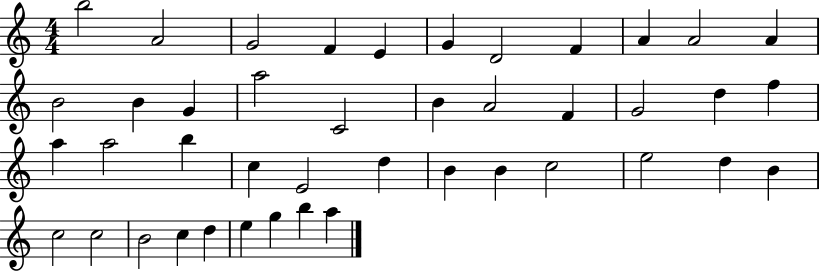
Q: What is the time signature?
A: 4/4